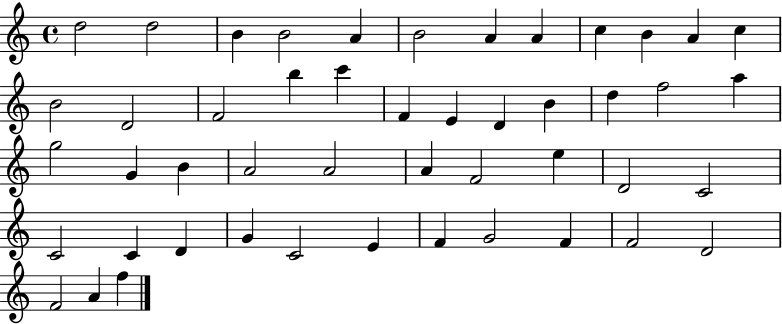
X:1
T:
M:C
L:1/8
K:C
d4 d4 | B2 B4 A2 | B4 A2 A2 | c2 B2 A2 c2 |
B4 D4 | F4 b2 c'2 | F2 E2 D2 B2 | d2 f4 a2 |
g4 G2 B2 | A4 A4 | A2 F4 e2 | D4 C4 |
C4 C2 D2 | G2 C4 E2 | F2 G4 F2 | F4 D4 |
F4 A2 f2 |]